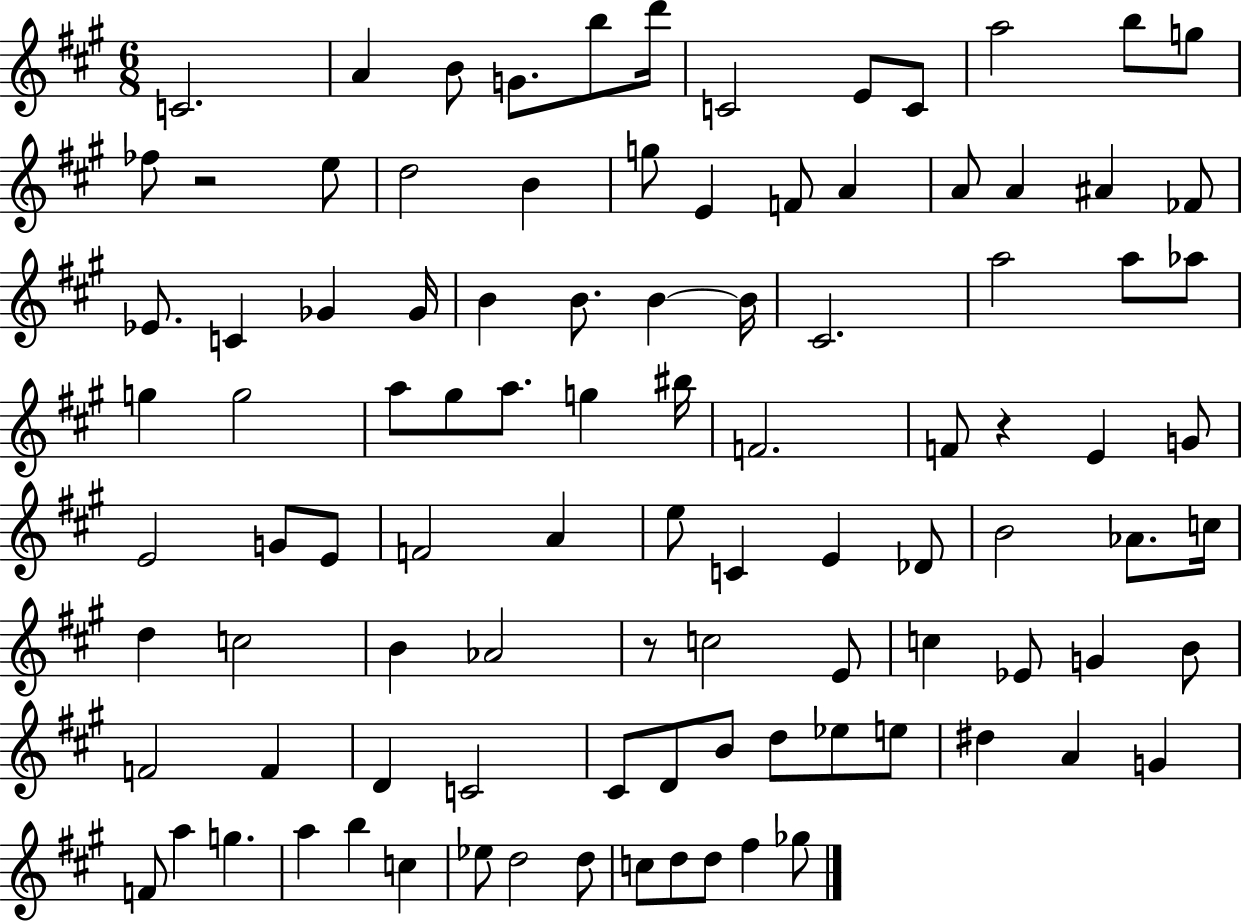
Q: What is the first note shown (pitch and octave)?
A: C4